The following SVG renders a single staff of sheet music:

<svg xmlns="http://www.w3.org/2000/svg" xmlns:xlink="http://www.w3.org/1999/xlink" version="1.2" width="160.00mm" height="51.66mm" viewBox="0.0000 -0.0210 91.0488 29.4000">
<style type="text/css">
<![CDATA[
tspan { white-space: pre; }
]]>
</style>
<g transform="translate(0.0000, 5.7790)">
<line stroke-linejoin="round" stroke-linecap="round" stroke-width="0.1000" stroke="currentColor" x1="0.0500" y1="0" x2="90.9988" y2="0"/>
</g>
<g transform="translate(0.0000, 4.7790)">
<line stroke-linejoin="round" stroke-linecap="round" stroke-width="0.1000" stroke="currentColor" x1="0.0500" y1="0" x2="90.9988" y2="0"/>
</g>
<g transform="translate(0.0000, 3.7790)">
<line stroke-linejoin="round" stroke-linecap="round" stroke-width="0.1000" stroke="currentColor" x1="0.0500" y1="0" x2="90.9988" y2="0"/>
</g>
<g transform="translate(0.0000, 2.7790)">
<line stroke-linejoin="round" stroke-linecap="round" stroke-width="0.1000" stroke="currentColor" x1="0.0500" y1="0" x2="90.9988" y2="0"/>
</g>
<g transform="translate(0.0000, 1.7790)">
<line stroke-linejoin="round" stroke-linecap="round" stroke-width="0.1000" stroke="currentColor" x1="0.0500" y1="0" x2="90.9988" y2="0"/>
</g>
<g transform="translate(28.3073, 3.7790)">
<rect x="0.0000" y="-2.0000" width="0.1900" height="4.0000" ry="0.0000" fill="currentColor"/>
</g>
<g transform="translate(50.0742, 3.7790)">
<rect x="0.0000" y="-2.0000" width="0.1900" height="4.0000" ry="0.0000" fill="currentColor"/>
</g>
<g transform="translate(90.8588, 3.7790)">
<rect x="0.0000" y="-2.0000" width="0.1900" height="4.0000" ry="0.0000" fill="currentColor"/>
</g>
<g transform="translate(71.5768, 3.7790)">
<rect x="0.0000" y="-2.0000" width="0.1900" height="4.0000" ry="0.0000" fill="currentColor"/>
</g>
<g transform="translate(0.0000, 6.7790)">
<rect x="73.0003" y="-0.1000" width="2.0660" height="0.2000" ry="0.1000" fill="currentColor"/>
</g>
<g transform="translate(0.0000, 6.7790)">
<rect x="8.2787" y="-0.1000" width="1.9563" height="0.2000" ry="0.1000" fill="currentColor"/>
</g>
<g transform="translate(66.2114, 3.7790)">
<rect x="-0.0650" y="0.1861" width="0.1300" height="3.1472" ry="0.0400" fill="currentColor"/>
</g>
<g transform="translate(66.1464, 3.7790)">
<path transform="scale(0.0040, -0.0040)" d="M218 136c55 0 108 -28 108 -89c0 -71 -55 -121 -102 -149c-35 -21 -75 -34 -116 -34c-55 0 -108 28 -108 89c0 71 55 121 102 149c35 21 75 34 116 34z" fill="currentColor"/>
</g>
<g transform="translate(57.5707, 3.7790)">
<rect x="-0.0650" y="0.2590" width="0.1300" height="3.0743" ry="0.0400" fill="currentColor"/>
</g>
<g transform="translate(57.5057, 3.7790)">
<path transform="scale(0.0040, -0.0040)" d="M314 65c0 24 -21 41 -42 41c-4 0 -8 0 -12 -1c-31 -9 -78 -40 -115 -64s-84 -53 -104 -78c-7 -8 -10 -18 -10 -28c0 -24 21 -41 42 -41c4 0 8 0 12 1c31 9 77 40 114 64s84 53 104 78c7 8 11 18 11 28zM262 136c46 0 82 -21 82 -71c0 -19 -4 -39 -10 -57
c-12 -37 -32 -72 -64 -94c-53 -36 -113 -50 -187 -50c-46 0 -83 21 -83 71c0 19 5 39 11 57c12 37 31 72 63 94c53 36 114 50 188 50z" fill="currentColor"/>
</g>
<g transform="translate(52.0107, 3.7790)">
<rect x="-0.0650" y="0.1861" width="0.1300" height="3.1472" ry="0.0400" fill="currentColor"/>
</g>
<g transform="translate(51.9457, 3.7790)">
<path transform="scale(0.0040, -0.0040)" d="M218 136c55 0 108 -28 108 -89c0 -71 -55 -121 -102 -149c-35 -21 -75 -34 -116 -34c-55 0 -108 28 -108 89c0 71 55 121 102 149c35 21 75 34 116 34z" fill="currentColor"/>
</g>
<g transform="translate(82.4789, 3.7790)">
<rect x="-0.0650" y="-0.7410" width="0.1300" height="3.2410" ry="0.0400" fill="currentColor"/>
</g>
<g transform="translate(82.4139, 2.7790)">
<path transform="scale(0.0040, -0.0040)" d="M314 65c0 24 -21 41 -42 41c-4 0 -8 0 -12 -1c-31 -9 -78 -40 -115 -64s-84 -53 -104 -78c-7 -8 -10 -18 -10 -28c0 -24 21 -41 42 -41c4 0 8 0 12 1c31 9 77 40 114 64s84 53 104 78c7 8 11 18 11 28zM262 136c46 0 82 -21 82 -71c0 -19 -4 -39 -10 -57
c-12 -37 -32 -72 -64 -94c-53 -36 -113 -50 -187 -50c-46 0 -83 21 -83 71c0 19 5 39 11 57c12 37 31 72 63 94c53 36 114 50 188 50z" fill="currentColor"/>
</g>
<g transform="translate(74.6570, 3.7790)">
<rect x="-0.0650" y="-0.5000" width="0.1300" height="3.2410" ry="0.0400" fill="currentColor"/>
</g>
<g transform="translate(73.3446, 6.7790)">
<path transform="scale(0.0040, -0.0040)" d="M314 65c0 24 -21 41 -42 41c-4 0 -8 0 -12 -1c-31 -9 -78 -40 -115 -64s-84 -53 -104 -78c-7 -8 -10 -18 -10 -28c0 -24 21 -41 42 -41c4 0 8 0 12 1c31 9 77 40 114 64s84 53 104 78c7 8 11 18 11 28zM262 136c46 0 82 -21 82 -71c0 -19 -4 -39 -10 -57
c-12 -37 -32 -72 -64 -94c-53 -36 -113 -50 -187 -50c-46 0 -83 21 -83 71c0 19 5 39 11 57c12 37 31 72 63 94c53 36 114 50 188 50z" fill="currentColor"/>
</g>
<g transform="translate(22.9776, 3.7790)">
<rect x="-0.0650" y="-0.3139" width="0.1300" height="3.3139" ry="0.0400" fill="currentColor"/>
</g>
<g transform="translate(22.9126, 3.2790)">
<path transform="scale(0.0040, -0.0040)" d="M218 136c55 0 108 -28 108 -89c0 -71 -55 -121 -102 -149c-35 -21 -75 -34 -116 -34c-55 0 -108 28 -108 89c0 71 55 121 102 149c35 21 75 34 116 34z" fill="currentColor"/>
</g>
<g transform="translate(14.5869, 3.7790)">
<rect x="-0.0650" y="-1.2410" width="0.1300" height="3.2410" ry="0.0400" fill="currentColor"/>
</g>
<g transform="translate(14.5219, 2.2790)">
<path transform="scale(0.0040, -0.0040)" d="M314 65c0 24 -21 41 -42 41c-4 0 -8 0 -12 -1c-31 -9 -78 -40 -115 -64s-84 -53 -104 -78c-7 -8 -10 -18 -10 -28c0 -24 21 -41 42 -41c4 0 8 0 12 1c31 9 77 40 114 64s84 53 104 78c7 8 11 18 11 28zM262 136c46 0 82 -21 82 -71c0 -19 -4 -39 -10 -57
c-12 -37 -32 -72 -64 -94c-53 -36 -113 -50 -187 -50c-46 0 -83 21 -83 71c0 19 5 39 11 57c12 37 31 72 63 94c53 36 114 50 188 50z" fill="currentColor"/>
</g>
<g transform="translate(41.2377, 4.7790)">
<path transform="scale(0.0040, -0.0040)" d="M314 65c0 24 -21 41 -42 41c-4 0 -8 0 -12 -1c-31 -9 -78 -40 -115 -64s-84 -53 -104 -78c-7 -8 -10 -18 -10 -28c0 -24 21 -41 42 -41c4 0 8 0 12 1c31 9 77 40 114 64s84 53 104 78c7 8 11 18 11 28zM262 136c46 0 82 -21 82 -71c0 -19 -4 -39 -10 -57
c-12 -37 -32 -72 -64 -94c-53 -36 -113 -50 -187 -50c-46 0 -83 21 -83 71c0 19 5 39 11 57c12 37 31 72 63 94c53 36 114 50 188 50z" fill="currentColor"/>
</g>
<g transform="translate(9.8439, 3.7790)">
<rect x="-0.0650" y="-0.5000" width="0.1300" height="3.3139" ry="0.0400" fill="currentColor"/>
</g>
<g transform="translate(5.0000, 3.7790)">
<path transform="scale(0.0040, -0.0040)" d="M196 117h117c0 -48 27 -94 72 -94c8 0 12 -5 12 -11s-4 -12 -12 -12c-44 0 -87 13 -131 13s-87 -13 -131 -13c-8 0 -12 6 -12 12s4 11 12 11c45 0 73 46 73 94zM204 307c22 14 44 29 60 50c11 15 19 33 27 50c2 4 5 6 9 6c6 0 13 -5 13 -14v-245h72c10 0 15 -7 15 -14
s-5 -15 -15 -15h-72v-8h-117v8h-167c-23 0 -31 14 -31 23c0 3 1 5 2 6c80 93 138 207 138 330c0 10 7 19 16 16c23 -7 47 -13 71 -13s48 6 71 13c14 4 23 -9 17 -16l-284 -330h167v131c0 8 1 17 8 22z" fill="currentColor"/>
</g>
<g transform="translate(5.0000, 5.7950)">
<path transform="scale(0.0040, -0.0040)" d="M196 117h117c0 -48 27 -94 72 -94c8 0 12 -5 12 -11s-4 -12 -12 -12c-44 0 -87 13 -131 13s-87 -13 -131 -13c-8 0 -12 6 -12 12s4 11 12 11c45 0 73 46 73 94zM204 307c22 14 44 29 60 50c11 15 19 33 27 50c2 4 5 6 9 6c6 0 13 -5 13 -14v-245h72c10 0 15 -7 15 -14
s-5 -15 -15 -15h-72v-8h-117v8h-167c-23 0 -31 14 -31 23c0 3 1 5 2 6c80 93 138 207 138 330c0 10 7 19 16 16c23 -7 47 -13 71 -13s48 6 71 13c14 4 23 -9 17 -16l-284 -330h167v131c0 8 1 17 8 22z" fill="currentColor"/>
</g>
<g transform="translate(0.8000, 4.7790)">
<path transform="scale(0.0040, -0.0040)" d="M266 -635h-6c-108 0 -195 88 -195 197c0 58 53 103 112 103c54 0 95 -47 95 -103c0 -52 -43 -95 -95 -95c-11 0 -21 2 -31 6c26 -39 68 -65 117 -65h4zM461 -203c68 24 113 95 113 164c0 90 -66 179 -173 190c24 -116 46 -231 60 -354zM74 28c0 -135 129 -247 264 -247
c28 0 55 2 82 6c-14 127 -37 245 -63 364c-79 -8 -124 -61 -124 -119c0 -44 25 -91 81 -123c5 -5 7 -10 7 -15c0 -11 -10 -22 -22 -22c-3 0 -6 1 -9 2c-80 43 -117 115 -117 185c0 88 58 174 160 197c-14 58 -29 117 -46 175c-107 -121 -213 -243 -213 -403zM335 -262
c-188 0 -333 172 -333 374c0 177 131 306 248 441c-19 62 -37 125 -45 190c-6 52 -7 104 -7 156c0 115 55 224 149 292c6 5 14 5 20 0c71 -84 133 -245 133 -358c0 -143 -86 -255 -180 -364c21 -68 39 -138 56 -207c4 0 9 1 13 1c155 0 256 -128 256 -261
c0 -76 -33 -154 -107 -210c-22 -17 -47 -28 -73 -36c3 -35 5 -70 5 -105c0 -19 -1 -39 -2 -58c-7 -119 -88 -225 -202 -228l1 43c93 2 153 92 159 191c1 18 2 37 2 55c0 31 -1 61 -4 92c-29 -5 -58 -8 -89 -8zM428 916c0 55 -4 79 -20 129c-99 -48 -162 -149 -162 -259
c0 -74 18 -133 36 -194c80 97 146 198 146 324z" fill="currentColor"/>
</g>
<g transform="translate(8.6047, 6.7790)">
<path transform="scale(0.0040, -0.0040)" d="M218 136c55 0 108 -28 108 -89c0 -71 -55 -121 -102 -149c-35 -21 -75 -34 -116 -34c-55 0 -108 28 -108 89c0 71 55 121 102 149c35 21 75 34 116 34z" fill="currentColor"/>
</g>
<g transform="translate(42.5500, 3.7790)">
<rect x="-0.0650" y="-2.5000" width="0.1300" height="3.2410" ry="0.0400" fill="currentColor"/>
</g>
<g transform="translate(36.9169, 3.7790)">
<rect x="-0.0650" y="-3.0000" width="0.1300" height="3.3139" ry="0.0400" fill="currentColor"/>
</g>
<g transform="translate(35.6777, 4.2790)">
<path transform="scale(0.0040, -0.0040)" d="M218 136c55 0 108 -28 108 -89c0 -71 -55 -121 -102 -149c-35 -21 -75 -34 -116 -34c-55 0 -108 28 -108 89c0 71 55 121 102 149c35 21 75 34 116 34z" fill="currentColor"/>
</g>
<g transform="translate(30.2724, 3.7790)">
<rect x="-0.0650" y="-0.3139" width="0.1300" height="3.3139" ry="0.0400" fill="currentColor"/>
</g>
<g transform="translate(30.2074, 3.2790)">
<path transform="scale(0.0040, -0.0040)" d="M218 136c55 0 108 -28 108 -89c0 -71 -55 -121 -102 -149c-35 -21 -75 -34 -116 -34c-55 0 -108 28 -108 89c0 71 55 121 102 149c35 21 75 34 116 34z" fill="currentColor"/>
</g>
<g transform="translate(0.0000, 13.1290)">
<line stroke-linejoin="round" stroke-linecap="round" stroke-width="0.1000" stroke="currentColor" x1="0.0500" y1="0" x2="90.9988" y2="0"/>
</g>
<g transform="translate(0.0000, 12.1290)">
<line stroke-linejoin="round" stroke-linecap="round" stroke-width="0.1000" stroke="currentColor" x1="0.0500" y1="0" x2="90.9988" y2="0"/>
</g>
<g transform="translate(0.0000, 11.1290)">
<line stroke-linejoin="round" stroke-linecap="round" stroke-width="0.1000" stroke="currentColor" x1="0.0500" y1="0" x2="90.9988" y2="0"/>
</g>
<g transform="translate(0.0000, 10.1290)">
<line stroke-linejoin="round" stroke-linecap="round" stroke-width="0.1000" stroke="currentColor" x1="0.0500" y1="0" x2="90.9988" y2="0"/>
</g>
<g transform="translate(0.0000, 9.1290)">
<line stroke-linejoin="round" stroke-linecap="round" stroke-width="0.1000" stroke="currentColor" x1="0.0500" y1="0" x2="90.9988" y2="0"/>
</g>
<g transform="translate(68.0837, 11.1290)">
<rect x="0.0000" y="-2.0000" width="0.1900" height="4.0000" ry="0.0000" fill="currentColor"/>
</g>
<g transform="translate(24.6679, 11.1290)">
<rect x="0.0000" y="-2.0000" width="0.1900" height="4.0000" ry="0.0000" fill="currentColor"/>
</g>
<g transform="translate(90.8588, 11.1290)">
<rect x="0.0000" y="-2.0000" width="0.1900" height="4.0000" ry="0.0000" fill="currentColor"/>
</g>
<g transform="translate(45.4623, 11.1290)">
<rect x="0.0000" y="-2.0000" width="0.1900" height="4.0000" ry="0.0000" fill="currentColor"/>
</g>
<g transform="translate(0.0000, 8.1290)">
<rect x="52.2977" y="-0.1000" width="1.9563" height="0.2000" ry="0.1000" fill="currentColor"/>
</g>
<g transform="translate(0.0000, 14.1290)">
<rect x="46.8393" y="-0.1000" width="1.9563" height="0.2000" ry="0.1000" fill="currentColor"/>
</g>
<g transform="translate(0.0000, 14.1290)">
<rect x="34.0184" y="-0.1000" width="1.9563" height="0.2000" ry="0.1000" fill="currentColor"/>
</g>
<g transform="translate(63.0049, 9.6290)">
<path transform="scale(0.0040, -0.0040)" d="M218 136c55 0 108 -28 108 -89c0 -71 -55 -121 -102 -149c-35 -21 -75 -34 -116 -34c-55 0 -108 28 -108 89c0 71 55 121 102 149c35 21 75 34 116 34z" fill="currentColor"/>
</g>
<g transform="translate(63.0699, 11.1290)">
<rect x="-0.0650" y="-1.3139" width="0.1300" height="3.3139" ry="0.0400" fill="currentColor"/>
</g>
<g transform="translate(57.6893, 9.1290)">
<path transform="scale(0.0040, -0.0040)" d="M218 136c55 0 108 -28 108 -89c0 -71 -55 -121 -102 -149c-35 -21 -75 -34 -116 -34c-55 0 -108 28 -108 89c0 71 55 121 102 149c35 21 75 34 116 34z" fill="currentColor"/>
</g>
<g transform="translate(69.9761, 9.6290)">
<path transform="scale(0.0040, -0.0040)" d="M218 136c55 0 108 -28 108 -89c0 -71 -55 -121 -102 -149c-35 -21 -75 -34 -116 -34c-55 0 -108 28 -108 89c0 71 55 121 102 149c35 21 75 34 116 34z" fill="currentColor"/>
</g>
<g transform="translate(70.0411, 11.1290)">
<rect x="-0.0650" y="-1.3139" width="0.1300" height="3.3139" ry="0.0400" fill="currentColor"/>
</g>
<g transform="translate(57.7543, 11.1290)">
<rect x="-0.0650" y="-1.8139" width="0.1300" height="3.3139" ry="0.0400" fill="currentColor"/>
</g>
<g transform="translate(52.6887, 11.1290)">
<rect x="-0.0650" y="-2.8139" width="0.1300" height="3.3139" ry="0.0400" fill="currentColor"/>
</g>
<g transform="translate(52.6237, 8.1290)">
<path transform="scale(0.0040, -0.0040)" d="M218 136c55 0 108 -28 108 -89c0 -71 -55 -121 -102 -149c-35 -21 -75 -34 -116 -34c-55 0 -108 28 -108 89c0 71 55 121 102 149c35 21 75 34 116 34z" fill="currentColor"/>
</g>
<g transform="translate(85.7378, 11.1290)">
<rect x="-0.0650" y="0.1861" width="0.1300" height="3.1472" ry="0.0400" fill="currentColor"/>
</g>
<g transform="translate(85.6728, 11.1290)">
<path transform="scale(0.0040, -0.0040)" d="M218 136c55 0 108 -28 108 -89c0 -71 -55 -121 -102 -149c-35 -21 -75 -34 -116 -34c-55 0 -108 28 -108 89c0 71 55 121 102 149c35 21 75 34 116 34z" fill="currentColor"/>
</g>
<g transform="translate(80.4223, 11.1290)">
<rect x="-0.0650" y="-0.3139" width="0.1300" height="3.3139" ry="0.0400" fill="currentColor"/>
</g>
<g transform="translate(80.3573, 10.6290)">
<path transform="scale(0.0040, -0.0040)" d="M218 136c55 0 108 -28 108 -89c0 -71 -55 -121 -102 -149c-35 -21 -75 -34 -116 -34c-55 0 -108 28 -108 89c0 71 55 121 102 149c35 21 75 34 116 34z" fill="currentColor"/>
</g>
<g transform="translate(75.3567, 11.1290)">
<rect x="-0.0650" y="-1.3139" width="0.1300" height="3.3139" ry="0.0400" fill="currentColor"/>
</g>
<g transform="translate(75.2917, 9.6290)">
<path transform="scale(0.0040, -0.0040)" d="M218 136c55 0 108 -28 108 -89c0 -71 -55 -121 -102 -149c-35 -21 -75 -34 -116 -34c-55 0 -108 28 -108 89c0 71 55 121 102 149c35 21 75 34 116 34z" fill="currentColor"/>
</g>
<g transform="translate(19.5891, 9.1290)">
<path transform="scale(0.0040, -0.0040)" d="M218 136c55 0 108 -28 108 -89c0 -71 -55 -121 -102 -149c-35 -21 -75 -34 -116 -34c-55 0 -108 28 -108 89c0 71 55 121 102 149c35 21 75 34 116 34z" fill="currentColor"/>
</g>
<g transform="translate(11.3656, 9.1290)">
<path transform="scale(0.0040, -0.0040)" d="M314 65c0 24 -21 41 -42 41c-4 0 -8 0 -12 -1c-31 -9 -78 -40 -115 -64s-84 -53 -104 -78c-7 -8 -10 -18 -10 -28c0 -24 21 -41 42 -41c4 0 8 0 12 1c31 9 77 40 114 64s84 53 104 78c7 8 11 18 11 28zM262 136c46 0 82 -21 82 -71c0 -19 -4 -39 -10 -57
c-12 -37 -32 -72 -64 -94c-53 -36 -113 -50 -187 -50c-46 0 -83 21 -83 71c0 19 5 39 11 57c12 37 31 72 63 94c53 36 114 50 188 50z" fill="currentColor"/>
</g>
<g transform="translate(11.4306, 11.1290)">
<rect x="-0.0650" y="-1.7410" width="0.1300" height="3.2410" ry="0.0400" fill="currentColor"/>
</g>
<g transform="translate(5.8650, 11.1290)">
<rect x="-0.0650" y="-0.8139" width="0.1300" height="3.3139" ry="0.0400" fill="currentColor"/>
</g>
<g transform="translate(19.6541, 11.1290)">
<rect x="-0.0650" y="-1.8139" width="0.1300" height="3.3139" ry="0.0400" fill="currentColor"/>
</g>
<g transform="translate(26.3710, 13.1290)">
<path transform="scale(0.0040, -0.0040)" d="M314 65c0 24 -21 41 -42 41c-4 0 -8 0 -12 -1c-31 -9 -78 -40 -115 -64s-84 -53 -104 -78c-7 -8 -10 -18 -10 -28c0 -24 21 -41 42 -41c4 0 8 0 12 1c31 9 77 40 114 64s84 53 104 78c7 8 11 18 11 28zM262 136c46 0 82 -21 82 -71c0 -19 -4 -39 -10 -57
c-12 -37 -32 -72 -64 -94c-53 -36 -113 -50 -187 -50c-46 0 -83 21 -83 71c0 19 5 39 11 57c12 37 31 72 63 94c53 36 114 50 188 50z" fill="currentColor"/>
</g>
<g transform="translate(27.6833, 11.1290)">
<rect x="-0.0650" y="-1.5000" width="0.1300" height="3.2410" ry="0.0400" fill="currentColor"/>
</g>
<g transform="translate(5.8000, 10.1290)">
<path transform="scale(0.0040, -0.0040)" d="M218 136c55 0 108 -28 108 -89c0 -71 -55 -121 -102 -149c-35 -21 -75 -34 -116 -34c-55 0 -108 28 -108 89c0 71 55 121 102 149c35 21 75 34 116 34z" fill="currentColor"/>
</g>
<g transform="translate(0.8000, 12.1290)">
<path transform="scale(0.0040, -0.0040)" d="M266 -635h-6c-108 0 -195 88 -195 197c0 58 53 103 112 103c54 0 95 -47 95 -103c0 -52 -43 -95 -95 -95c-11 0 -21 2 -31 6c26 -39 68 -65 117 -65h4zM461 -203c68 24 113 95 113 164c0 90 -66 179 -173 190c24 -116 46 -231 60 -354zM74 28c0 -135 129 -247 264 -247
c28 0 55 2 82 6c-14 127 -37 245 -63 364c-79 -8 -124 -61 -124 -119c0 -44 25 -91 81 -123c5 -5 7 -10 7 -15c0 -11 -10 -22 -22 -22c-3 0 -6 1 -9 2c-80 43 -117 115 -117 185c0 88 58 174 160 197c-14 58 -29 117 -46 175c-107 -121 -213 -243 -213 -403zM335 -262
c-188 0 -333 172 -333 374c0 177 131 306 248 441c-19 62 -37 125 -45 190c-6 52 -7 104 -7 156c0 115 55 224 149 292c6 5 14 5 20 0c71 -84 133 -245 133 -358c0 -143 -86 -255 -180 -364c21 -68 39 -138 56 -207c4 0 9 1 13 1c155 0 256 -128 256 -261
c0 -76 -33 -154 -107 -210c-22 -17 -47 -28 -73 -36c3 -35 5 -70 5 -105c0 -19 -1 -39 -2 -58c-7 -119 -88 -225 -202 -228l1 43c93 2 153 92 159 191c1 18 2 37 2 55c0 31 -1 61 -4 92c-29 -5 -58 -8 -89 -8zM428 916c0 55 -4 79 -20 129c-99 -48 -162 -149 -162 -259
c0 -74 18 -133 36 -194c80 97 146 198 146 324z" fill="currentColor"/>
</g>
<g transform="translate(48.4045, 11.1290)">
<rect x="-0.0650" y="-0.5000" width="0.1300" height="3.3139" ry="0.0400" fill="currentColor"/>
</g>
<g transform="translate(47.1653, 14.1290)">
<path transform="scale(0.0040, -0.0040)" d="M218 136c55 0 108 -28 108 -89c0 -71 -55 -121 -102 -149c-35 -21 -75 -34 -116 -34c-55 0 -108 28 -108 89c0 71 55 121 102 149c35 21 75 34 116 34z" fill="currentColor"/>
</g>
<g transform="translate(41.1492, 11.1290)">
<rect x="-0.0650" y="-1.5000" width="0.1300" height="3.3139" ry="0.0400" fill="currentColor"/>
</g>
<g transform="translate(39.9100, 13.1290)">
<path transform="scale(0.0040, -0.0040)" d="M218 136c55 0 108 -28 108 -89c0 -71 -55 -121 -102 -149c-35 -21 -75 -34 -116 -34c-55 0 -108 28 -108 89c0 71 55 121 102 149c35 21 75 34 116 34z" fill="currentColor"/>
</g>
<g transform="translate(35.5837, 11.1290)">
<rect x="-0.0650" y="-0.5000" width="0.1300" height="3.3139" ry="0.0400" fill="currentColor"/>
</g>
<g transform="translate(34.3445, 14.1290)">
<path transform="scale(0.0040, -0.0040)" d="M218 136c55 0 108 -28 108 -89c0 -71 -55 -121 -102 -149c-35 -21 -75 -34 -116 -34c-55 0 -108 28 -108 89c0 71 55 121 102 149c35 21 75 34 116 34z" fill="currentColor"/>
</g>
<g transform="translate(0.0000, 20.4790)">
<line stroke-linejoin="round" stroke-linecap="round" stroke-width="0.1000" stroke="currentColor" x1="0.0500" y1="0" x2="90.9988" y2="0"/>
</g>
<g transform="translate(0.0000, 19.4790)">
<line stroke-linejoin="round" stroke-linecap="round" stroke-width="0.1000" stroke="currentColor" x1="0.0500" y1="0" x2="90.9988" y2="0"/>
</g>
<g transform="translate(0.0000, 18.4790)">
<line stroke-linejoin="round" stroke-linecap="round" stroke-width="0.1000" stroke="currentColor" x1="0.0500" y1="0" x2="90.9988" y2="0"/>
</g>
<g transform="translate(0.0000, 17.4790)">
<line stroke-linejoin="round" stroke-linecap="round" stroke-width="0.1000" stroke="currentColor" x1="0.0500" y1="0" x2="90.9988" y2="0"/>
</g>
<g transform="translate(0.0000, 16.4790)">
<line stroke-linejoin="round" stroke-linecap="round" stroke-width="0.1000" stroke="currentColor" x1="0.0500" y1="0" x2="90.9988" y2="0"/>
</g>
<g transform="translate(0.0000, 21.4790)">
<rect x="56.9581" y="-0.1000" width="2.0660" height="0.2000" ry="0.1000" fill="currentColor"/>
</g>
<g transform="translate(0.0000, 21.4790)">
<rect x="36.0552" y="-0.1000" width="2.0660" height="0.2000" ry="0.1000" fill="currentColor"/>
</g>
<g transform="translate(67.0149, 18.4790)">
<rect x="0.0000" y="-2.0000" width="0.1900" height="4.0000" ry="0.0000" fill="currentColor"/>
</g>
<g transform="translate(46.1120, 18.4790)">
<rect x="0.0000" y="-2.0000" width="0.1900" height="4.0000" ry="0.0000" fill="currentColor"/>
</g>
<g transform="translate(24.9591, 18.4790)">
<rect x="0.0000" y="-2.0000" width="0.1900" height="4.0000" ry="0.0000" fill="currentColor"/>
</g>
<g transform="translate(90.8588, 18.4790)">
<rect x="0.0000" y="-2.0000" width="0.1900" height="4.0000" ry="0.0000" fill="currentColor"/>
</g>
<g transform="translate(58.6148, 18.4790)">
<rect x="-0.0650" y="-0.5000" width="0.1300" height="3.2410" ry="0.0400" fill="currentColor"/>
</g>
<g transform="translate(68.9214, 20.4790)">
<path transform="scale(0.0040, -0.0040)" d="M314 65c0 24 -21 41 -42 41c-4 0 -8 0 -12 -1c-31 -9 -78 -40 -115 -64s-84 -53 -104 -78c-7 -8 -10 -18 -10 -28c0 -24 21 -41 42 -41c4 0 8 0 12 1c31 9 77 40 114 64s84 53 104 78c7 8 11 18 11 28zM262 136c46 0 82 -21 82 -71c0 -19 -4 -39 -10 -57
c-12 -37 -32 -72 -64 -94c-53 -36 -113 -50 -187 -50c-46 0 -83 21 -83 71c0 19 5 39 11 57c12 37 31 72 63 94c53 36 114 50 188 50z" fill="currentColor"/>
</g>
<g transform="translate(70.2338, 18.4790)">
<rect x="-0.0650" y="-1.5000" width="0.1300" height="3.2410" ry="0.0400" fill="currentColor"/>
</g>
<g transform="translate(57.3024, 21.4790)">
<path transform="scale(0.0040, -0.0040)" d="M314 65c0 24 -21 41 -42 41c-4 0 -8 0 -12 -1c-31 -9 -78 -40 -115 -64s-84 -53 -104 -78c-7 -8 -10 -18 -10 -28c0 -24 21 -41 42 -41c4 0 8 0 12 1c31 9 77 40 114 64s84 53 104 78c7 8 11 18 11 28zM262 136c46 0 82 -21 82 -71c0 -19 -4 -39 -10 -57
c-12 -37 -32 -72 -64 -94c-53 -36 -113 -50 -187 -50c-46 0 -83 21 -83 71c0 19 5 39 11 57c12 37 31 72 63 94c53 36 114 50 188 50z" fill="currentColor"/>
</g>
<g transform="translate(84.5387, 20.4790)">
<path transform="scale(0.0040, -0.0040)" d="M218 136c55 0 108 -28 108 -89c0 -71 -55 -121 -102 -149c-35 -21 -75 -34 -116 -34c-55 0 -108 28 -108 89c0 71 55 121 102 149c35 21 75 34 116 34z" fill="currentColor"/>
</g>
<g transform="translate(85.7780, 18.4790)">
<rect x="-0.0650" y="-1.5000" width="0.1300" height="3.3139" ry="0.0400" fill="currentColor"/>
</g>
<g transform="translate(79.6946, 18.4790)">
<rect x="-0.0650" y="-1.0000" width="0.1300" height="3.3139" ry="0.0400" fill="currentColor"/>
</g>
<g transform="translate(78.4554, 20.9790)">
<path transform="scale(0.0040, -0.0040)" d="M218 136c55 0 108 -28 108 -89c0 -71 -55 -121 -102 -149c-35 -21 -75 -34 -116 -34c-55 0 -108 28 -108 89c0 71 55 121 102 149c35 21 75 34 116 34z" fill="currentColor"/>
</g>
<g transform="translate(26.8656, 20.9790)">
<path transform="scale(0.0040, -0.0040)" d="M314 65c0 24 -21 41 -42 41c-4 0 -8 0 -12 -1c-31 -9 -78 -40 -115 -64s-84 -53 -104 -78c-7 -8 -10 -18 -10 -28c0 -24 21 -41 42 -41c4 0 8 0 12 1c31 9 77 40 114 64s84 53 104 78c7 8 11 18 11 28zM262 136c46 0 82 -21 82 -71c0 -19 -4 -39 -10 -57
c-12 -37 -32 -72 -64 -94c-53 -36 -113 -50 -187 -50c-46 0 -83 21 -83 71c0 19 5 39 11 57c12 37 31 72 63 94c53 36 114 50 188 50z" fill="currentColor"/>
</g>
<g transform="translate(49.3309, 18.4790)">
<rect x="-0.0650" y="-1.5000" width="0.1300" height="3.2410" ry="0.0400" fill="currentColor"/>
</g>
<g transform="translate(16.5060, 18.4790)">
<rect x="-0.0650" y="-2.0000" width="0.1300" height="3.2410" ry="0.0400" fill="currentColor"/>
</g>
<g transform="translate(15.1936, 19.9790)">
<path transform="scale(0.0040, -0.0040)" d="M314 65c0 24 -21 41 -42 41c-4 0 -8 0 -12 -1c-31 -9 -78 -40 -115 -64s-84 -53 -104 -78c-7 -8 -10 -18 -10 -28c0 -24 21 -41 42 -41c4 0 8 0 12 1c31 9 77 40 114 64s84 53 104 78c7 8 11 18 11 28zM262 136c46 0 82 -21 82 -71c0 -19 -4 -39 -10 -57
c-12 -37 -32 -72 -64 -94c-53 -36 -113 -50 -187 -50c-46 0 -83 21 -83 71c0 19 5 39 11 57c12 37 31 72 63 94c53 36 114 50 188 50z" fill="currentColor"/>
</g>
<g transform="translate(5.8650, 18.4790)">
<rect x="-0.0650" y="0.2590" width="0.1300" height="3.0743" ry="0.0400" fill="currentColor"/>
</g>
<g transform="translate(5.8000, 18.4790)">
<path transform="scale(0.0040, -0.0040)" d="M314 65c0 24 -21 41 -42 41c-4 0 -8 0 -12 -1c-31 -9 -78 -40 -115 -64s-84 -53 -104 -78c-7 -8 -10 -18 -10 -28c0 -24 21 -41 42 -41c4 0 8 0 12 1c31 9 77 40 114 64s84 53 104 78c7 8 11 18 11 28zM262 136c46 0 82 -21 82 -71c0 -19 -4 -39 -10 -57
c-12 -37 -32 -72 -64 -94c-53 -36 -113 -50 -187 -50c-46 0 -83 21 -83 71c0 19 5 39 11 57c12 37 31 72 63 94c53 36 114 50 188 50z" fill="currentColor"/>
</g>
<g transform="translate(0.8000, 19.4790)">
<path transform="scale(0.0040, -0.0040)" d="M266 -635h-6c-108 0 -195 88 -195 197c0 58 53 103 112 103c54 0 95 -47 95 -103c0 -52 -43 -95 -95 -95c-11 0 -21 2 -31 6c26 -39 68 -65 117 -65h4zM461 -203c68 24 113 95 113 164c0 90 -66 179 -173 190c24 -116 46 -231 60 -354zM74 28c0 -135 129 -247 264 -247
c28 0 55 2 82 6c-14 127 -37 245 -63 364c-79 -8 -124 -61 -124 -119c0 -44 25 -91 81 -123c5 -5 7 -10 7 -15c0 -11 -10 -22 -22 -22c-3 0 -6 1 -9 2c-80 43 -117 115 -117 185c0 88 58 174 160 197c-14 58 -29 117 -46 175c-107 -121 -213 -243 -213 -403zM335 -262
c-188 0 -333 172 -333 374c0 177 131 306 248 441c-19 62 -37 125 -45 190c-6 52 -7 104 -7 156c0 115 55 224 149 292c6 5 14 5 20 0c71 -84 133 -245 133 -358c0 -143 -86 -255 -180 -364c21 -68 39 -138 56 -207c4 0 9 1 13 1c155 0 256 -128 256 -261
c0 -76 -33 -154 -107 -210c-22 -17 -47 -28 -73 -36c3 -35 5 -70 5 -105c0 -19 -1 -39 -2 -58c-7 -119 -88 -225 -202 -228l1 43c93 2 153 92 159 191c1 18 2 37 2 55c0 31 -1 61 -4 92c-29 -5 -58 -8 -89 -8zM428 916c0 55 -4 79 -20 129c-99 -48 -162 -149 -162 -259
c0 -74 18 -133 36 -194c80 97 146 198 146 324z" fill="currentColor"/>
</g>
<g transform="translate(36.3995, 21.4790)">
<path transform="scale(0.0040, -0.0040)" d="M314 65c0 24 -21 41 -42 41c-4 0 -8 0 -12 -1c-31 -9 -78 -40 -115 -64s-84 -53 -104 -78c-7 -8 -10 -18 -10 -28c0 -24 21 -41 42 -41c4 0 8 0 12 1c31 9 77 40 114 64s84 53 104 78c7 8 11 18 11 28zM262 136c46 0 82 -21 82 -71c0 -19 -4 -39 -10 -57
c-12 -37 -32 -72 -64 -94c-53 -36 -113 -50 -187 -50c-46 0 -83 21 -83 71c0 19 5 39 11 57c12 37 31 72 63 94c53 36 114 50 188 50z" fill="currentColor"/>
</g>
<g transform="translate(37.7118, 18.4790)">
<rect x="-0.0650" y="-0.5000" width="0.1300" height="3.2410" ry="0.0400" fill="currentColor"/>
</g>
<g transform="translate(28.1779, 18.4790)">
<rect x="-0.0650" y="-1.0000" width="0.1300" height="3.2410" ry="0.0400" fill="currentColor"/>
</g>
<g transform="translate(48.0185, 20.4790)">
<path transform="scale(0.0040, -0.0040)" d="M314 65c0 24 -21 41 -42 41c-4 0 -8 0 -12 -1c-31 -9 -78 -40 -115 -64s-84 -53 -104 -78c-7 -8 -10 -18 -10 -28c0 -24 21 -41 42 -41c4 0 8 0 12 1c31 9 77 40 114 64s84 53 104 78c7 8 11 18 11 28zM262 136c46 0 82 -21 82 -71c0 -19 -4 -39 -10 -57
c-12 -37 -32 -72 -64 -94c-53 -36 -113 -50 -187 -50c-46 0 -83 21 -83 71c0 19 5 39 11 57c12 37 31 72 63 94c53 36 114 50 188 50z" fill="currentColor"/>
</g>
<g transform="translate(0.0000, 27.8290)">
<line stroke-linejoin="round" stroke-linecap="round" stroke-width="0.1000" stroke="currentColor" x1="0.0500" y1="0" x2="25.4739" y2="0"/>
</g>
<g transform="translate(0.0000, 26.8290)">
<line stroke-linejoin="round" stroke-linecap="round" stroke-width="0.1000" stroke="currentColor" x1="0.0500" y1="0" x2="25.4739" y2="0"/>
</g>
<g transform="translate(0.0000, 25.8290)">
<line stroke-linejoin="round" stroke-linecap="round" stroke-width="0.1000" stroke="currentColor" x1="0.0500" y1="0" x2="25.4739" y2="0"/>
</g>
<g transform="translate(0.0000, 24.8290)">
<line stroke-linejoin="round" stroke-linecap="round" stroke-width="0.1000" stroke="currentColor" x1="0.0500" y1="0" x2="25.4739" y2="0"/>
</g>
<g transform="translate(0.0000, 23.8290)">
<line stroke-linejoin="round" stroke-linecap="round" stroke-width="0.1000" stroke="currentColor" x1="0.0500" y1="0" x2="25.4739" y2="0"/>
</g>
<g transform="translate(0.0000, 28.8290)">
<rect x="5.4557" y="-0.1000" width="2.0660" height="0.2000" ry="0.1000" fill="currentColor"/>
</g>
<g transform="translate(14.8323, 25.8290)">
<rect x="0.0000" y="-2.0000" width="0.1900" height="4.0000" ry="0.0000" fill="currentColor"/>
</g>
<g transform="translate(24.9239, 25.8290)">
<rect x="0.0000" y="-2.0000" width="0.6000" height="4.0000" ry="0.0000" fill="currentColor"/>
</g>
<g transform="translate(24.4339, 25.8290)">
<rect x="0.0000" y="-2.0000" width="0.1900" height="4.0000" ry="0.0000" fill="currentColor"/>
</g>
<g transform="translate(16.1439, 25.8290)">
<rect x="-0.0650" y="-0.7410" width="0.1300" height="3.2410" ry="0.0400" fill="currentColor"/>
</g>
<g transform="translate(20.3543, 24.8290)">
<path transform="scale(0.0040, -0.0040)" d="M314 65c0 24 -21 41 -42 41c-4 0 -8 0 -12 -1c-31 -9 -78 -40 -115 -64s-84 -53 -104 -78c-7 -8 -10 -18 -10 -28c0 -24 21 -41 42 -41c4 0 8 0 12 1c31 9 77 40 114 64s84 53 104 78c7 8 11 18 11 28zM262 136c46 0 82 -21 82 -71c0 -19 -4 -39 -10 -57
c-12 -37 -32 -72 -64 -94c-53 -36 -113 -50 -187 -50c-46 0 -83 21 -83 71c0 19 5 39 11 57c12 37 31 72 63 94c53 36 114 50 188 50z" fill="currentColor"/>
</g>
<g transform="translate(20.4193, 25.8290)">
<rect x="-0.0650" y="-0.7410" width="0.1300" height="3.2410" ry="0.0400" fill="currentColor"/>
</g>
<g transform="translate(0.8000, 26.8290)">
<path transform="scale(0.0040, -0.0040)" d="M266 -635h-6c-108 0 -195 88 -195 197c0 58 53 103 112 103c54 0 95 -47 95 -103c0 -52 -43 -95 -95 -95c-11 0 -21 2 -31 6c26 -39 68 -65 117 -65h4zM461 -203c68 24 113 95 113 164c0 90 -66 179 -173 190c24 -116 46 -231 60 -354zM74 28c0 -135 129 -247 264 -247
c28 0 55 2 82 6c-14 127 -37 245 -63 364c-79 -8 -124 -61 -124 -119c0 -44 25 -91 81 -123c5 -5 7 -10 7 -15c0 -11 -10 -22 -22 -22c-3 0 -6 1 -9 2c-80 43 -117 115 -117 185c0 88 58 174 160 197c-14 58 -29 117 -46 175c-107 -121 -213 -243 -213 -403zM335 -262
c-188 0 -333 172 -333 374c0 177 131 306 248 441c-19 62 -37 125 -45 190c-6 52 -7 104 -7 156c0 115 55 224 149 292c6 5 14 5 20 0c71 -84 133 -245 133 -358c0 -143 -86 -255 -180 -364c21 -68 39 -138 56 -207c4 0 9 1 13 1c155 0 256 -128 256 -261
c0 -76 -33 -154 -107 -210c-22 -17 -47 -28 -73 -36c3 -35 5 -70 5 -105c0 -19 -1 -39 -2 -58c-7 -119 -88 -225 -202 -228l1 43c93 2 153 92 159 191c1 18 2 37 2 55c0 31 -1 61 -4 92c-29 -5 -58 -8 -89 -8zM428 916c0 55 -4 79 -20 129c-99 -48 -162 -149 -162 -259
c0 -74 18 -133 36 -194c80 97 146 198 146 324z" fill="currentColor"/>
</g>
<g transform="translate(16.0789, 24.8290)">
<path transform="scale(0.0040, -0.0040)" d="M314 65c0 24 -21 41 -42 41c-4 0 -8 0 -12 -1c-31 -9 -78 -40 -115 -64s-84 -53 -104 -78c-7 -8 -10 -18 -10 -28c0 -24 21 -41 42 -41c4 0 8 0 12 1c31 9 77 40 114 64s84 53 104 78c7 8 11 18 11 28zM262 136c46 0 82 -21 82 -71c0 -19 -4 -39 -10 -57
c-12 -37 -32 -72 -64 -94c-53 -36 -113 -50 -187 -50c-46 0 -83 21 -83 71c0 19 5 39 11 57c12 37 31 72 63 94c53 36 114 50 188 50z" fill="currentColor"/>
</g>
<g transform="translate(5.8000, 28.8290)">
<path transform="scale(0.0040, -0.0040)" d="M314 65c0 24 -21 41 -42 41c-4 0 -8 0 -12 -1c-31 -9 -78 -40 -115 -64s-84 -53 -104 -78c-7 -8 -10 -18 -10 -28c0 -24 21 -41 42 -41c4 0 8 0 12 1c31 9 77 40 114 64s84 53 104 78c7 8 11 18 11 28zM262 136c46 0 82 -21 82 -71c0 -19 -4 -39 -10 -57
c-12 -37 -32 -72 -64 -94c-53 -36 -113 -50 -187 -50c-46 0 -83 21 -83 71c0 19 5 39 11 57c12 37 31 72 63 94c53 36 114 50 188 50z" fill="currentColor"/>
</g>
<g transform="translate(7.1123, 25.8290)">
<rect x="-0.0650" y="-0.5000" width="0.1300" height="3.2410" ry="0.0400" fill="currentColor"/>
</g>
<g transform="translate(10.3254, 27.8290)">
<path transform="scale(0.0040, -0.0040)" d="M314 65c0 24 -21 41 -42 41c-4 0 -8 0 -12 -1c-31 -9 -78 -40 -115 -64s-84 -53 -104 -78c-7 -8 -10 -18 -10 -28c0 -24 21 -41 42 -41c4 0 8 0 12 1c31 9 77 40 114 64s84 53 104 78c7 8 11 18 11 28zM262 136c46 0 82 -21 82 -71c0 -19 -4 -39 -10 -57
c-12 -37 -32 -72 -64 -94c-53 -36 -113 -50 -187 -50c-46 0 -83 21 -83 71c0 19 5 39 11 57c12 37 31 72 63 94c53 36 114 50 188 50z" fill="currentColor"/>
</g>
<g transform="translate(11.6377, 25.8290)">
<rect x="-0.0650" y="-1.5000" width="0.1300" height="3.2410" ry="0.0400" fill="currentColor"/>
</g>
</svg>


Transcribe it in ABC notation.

X:1
T:
M:4/4
L:1/8
K:C
C2 e4 c2 | c2 A2 G4 | B2 B4 B2 | C4 d4 |
d2 f4 f2 | E4 C2 E2 | C2 a2 f2 e2 | e2 e2 c2 B2 |
B4 F4 | D4 C4 | E4 C4 | E4 D2 E2 |
C4 E4 | d4 d4 |]